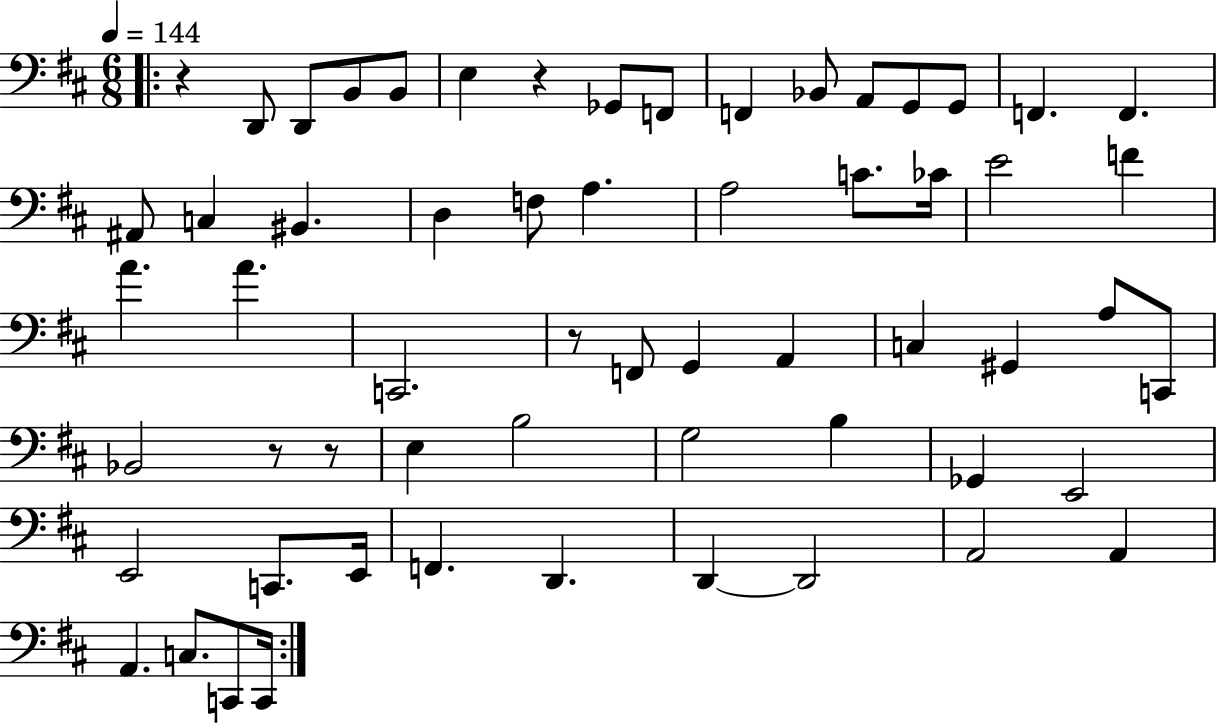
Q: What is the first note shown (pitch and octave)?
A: D2